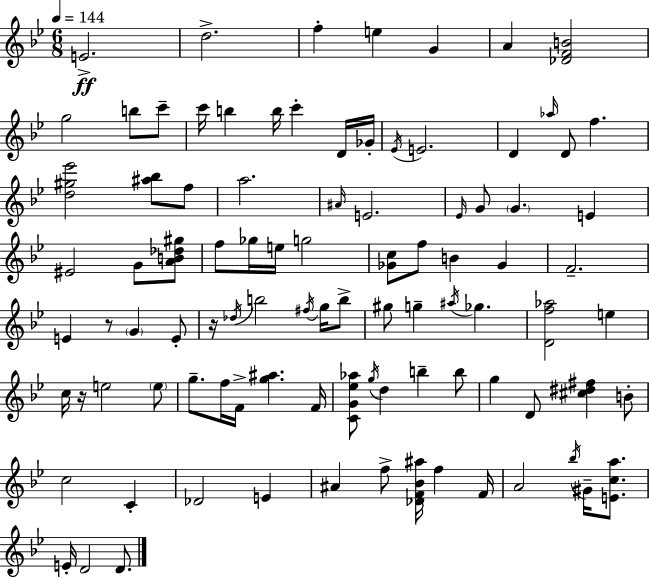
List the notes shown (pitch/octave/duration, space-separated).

E4/h. D5/h. F5/q E5/q G4/q A4/q [Db4,F4,B4]/h G5/h B5/e C6/e C6/s B5/q B5/s C6/q D4/s Gb4/s {Eb4/s} E4/h. D4/q {Ab5/s} D4/e F5/q. [D5,G#5,Eb6]/h [A#5,Bb5]/e F5/e A5/h. {A#4/s} E4/h. {Eb4/s} G4/e G4/q. E4/q E#4/h G4/e [A4,B4,Db5,G#5]/e F5/e Gb5/s E5/s G5/h [Gb4,C5]/e F5/e B4/q Gb4/q F4/h. E4/q R/e G4/q E4/e R/s {Db5/s} B5/h {F#5/s} G5/s B5/e G#5/e G5/q {A#5/s} Gb5/q. [D4,F5,Ab5]/h E5/q C5/s R/s E5/h E5/e G5/e. F5/s F4/s [G5,A#5]/q. F4/s [C4,G4,Eb5,Ab5]/e {G5/s} D5/q B5/q B5/e G5/q D4/e [C#5,D#5,F#5]/q B4/e C5/h C4/q Db4/h E4/q A#4/q F5/e [Db4,F4,Bb4,A#5]/s F5/q F4/s A4/h {Bb5/s} G#4/s [E4,C5,A5]/e. E4/s D4/h D4/e.